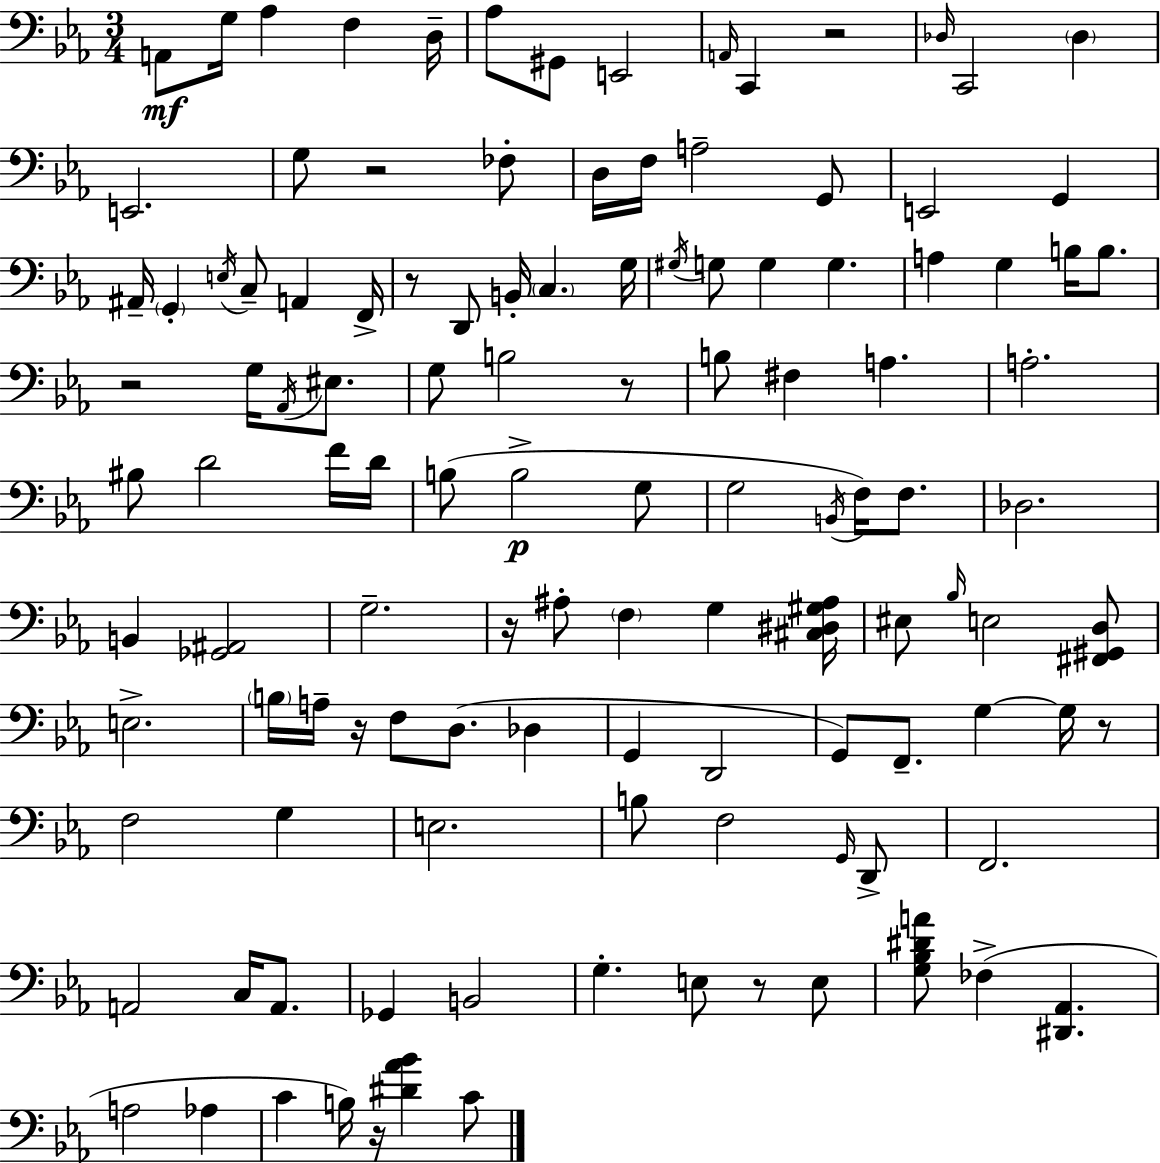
{
  \clef bass
  \numericTimeSignature
  \time 3/4
  \key c \minor
  a,8\mf g16 aes4 f4 d16-- | aes8 gis,8 e,2 | \grace { a,16 } c,4 r2 | \grace { des16 } c,2 \parenthesize des4 | \break e,2. | g8 r2 fes8-. | d16 f16 a2-- g,8 | e,2 g,4 | \break ais,16-- \parenthesize g,4-. \acciaccatura { e16 } c8-- a,4 f,16-> | r8 d,8 b,16-. \parenthesize c4. g16 | \acciaccatura { gis16 } g8 g4 g4. | a4 g4 b16 b8. | \break r2 g16 \acciaccatura { aes,16 } eis8. | g8 b2 r8 | b8 fis4 a4. | a2.-. | \break bis8 d'2 f'16 d'16 | b8( b2->\p g8 | g2 \acciaccatura { b,16 }) f16 f8. | des2. | \break b,4 <ges, ais,>2 | g2.-- | r16 ais8-. \parenthesize f4 g4 <cis dis gis ais>16 | eis8 \grace { bes16 } e2 <fis, gis, d>8 | \break e2.-> | \parenthesize b16 a16-- r16 f8 d8.( des4 | g,4 d,2 | g,8) f,8.-- g4~ g16 r8 | \break f2 g4 | e2. | b8 f2 \grace { g,16 } d,8-> | f,2. | \break a,2 c16 a,8. | ges,4 b,2 | g4.-. e8 r8 e8 | <g bes dis' a'>8 fes4->( <dis, aes,>4. | \break a2 aes4 | c'4 b16) r16 <dis' aes' bes'>4 c'8 | \bar "|."
}